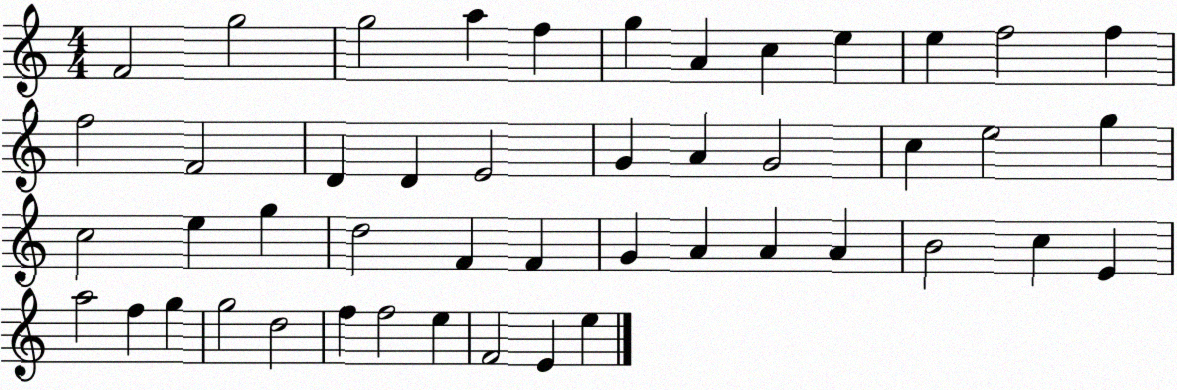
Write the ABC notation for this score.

X:1
T:
M:4/4
L:1/8
K:C
F4 g4 | g4 a2 f2 | g2 A2 c2 e2 | e2 f4 f2 |
f4 F4 | D2 D2 E4 | G2 A2 G4 | c2 e4 g2 |
c4 e2 g2 | d4 F2 F2 | G2 A2 A2 A2 | B4 c2 E2 |
a4 f2 g2 | g4 d4 | f2 f4 e2 | F4 E2 e2 |]